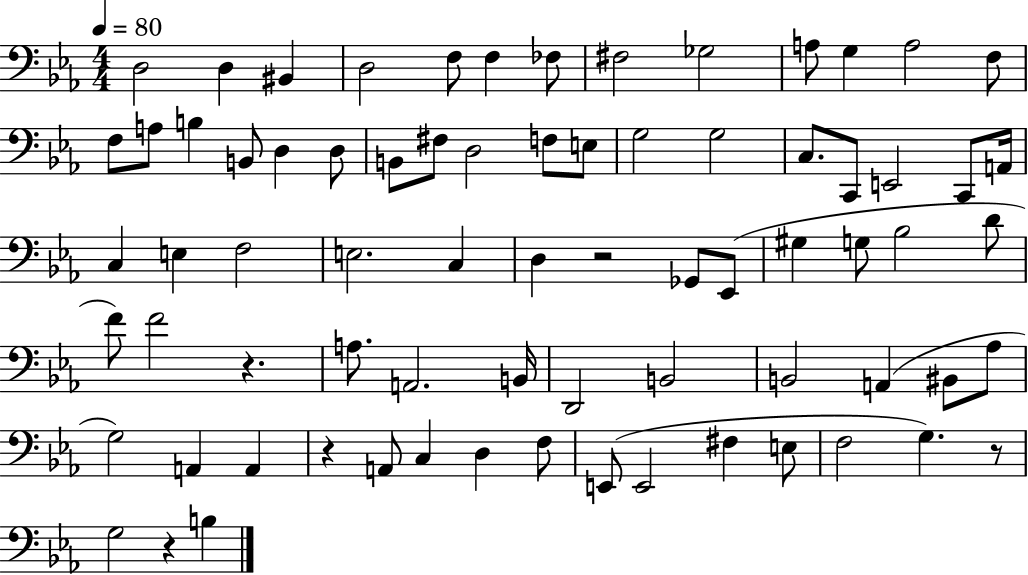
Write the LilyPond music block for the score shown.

{
  \clef bass
  \numericTimeSignature
  \time 4/4
  \key ees \major
  \tempo 4 = 80
  d2 d4 bis,4 | d2 f8 f4 fes8 | fis2 ges2 | a8 g4 a2 f8 | \break f8 a8 b4 b,8 d4 d8 | b,8 fis8 d2 f8 e8 | g2 g2 | c8. c,8 e,2 c,8 a,16 | \break c4 e4 f2 | e2. c4 | d4 r2 ges,8 ees,8( | gis4 g8 bes2 d'8 | \break f'8) f'2 r4. | a8. a,2. b,16 | d,2 b,2 | b,2 a,4( bis,8 aes8 | \break g2) a,4 a,4 | r4 a,8 c4 d4 f8 | e,8( e,2 fis4 e8 | f2 g4.) r8 | \break g2 r4 b4 | \bar "|."
}